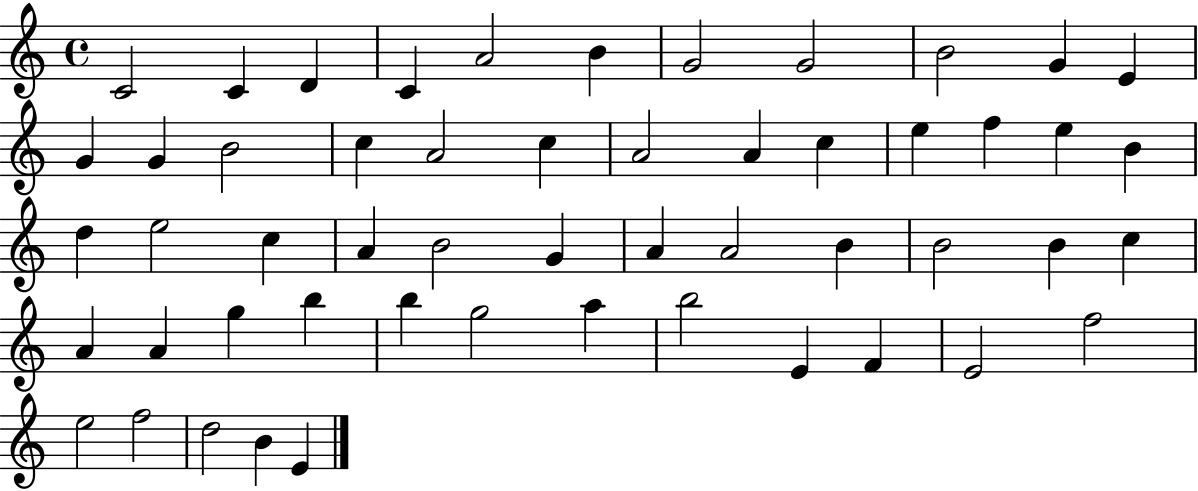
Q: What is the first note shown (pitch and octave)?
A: C4